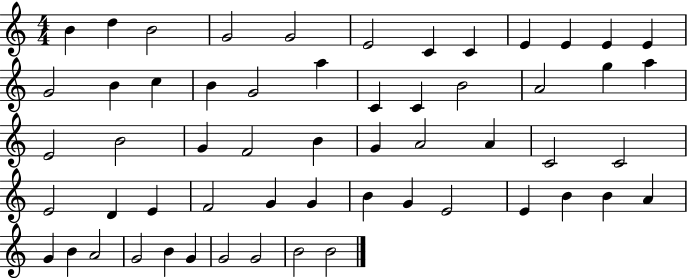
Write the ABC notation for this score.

X:1
T:
M:4/4
L:1/8
K:C
B2 d2 B4 | G4 G4 | E4 C2 C2 | E2 E2 E2 E2 |
G4 B2 c2 | B2 G4 a2 | C2 C2 B4 | A4 g2 a2 |
E4 B4 | G2 F4 B2 | G2 A4 A2 | C4 C4 |
E4 D2 E2 | F4 G2 G2 | B2 G2 E4 | E2 B2 B2 A2 |
G2 B2 A4 | G4 B2 G2 | G4 G4 | B4 B4 |]